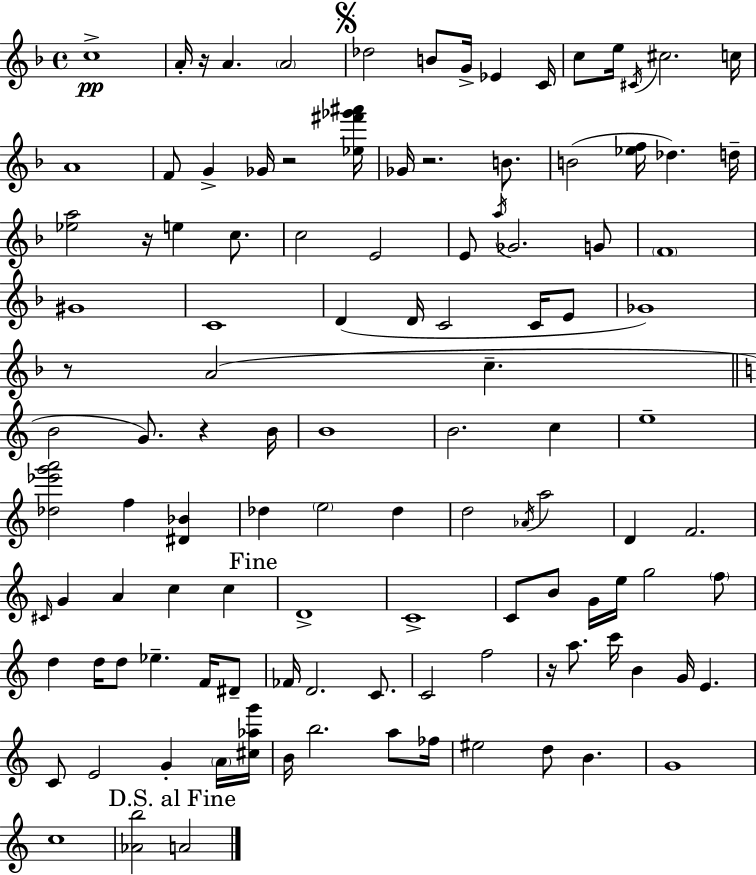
{
  \clef treble
  \time 4/4
  \defaultTimeSignature
  \key f \major
  c''1->\pp | a'16-. r16 a'4. \parenthesize a'2 | \mark \markup { \musicglyph "scripts.segno" } des''2 b'8 g'16-> ees'4 c'16 | c''8 e''16 \acciaccatura { cis'16 } cis''2. c''16 | \break a'1 | f'8 g'4-> ges'16 r2 <ees'' fis''' ges''' ais'''>16 | ges'16 r2. b'8. | b'2( <ees'' f''>16 des''4.) d''16-- | \break <ees'' a''>2 r16 e''4 c''8. | c''2 e'2 | e'8 \acciaccatura { a''16 } ges'2. g'8 | \parenthesize f'1 | \break gis'1 | c'1 | d'4( d'16 c'2 c'16 e'8 | ges'1) | \break r8 a'2( c''4.-- | \bar "||" \break \key c \major b'2 g'8.) r4 b'16 | b'1 | b'2. c''4 | e''1-- | \break <des'' ees''' g''' a'''>2 f''4 <dis' bes'>4 | des''4 \parenthesize e''2 des''4 | d''2 \acciaccatura { aes'16 } a''2 | d'4 f'2. | \break \grace { cis'16 } g'4 a'4 c''4 c''4 | \once \override Score.RehearsalMark.break-visibility = #begin-of-line-invisible \once \override Score.RehearsalMark.self-alignment-X = #RIGHT \mark "Fine" d'1-> | c'1-> | c'8 b'8 g'16 e''16 g''2 \parenthesize f''8 | \break d''4 d''16 d''8 ees''4.-- f'16 dis'8-- | fes'16 d'2. c'8. | c'2 f''2 | r16 a''8. c'''16 b'4 g'16 e'4. | \break c'8 e'2 g'4-. \parenthesize a'16 <cis'' aes'' g'''>16 | b'16 b''2. a''8 fes''16 | eis''2 d''8 b'4. | g'1 | \break c''1 | <aes' b''>2 a'2 | \once \override Score.RehearsalMark.break-visibility = #begin-of-line-invisible \once \override Score.RehearsalMark.self-alignment-X = #RIGHT \mark "D.S. al Fine" \bar "|."
}